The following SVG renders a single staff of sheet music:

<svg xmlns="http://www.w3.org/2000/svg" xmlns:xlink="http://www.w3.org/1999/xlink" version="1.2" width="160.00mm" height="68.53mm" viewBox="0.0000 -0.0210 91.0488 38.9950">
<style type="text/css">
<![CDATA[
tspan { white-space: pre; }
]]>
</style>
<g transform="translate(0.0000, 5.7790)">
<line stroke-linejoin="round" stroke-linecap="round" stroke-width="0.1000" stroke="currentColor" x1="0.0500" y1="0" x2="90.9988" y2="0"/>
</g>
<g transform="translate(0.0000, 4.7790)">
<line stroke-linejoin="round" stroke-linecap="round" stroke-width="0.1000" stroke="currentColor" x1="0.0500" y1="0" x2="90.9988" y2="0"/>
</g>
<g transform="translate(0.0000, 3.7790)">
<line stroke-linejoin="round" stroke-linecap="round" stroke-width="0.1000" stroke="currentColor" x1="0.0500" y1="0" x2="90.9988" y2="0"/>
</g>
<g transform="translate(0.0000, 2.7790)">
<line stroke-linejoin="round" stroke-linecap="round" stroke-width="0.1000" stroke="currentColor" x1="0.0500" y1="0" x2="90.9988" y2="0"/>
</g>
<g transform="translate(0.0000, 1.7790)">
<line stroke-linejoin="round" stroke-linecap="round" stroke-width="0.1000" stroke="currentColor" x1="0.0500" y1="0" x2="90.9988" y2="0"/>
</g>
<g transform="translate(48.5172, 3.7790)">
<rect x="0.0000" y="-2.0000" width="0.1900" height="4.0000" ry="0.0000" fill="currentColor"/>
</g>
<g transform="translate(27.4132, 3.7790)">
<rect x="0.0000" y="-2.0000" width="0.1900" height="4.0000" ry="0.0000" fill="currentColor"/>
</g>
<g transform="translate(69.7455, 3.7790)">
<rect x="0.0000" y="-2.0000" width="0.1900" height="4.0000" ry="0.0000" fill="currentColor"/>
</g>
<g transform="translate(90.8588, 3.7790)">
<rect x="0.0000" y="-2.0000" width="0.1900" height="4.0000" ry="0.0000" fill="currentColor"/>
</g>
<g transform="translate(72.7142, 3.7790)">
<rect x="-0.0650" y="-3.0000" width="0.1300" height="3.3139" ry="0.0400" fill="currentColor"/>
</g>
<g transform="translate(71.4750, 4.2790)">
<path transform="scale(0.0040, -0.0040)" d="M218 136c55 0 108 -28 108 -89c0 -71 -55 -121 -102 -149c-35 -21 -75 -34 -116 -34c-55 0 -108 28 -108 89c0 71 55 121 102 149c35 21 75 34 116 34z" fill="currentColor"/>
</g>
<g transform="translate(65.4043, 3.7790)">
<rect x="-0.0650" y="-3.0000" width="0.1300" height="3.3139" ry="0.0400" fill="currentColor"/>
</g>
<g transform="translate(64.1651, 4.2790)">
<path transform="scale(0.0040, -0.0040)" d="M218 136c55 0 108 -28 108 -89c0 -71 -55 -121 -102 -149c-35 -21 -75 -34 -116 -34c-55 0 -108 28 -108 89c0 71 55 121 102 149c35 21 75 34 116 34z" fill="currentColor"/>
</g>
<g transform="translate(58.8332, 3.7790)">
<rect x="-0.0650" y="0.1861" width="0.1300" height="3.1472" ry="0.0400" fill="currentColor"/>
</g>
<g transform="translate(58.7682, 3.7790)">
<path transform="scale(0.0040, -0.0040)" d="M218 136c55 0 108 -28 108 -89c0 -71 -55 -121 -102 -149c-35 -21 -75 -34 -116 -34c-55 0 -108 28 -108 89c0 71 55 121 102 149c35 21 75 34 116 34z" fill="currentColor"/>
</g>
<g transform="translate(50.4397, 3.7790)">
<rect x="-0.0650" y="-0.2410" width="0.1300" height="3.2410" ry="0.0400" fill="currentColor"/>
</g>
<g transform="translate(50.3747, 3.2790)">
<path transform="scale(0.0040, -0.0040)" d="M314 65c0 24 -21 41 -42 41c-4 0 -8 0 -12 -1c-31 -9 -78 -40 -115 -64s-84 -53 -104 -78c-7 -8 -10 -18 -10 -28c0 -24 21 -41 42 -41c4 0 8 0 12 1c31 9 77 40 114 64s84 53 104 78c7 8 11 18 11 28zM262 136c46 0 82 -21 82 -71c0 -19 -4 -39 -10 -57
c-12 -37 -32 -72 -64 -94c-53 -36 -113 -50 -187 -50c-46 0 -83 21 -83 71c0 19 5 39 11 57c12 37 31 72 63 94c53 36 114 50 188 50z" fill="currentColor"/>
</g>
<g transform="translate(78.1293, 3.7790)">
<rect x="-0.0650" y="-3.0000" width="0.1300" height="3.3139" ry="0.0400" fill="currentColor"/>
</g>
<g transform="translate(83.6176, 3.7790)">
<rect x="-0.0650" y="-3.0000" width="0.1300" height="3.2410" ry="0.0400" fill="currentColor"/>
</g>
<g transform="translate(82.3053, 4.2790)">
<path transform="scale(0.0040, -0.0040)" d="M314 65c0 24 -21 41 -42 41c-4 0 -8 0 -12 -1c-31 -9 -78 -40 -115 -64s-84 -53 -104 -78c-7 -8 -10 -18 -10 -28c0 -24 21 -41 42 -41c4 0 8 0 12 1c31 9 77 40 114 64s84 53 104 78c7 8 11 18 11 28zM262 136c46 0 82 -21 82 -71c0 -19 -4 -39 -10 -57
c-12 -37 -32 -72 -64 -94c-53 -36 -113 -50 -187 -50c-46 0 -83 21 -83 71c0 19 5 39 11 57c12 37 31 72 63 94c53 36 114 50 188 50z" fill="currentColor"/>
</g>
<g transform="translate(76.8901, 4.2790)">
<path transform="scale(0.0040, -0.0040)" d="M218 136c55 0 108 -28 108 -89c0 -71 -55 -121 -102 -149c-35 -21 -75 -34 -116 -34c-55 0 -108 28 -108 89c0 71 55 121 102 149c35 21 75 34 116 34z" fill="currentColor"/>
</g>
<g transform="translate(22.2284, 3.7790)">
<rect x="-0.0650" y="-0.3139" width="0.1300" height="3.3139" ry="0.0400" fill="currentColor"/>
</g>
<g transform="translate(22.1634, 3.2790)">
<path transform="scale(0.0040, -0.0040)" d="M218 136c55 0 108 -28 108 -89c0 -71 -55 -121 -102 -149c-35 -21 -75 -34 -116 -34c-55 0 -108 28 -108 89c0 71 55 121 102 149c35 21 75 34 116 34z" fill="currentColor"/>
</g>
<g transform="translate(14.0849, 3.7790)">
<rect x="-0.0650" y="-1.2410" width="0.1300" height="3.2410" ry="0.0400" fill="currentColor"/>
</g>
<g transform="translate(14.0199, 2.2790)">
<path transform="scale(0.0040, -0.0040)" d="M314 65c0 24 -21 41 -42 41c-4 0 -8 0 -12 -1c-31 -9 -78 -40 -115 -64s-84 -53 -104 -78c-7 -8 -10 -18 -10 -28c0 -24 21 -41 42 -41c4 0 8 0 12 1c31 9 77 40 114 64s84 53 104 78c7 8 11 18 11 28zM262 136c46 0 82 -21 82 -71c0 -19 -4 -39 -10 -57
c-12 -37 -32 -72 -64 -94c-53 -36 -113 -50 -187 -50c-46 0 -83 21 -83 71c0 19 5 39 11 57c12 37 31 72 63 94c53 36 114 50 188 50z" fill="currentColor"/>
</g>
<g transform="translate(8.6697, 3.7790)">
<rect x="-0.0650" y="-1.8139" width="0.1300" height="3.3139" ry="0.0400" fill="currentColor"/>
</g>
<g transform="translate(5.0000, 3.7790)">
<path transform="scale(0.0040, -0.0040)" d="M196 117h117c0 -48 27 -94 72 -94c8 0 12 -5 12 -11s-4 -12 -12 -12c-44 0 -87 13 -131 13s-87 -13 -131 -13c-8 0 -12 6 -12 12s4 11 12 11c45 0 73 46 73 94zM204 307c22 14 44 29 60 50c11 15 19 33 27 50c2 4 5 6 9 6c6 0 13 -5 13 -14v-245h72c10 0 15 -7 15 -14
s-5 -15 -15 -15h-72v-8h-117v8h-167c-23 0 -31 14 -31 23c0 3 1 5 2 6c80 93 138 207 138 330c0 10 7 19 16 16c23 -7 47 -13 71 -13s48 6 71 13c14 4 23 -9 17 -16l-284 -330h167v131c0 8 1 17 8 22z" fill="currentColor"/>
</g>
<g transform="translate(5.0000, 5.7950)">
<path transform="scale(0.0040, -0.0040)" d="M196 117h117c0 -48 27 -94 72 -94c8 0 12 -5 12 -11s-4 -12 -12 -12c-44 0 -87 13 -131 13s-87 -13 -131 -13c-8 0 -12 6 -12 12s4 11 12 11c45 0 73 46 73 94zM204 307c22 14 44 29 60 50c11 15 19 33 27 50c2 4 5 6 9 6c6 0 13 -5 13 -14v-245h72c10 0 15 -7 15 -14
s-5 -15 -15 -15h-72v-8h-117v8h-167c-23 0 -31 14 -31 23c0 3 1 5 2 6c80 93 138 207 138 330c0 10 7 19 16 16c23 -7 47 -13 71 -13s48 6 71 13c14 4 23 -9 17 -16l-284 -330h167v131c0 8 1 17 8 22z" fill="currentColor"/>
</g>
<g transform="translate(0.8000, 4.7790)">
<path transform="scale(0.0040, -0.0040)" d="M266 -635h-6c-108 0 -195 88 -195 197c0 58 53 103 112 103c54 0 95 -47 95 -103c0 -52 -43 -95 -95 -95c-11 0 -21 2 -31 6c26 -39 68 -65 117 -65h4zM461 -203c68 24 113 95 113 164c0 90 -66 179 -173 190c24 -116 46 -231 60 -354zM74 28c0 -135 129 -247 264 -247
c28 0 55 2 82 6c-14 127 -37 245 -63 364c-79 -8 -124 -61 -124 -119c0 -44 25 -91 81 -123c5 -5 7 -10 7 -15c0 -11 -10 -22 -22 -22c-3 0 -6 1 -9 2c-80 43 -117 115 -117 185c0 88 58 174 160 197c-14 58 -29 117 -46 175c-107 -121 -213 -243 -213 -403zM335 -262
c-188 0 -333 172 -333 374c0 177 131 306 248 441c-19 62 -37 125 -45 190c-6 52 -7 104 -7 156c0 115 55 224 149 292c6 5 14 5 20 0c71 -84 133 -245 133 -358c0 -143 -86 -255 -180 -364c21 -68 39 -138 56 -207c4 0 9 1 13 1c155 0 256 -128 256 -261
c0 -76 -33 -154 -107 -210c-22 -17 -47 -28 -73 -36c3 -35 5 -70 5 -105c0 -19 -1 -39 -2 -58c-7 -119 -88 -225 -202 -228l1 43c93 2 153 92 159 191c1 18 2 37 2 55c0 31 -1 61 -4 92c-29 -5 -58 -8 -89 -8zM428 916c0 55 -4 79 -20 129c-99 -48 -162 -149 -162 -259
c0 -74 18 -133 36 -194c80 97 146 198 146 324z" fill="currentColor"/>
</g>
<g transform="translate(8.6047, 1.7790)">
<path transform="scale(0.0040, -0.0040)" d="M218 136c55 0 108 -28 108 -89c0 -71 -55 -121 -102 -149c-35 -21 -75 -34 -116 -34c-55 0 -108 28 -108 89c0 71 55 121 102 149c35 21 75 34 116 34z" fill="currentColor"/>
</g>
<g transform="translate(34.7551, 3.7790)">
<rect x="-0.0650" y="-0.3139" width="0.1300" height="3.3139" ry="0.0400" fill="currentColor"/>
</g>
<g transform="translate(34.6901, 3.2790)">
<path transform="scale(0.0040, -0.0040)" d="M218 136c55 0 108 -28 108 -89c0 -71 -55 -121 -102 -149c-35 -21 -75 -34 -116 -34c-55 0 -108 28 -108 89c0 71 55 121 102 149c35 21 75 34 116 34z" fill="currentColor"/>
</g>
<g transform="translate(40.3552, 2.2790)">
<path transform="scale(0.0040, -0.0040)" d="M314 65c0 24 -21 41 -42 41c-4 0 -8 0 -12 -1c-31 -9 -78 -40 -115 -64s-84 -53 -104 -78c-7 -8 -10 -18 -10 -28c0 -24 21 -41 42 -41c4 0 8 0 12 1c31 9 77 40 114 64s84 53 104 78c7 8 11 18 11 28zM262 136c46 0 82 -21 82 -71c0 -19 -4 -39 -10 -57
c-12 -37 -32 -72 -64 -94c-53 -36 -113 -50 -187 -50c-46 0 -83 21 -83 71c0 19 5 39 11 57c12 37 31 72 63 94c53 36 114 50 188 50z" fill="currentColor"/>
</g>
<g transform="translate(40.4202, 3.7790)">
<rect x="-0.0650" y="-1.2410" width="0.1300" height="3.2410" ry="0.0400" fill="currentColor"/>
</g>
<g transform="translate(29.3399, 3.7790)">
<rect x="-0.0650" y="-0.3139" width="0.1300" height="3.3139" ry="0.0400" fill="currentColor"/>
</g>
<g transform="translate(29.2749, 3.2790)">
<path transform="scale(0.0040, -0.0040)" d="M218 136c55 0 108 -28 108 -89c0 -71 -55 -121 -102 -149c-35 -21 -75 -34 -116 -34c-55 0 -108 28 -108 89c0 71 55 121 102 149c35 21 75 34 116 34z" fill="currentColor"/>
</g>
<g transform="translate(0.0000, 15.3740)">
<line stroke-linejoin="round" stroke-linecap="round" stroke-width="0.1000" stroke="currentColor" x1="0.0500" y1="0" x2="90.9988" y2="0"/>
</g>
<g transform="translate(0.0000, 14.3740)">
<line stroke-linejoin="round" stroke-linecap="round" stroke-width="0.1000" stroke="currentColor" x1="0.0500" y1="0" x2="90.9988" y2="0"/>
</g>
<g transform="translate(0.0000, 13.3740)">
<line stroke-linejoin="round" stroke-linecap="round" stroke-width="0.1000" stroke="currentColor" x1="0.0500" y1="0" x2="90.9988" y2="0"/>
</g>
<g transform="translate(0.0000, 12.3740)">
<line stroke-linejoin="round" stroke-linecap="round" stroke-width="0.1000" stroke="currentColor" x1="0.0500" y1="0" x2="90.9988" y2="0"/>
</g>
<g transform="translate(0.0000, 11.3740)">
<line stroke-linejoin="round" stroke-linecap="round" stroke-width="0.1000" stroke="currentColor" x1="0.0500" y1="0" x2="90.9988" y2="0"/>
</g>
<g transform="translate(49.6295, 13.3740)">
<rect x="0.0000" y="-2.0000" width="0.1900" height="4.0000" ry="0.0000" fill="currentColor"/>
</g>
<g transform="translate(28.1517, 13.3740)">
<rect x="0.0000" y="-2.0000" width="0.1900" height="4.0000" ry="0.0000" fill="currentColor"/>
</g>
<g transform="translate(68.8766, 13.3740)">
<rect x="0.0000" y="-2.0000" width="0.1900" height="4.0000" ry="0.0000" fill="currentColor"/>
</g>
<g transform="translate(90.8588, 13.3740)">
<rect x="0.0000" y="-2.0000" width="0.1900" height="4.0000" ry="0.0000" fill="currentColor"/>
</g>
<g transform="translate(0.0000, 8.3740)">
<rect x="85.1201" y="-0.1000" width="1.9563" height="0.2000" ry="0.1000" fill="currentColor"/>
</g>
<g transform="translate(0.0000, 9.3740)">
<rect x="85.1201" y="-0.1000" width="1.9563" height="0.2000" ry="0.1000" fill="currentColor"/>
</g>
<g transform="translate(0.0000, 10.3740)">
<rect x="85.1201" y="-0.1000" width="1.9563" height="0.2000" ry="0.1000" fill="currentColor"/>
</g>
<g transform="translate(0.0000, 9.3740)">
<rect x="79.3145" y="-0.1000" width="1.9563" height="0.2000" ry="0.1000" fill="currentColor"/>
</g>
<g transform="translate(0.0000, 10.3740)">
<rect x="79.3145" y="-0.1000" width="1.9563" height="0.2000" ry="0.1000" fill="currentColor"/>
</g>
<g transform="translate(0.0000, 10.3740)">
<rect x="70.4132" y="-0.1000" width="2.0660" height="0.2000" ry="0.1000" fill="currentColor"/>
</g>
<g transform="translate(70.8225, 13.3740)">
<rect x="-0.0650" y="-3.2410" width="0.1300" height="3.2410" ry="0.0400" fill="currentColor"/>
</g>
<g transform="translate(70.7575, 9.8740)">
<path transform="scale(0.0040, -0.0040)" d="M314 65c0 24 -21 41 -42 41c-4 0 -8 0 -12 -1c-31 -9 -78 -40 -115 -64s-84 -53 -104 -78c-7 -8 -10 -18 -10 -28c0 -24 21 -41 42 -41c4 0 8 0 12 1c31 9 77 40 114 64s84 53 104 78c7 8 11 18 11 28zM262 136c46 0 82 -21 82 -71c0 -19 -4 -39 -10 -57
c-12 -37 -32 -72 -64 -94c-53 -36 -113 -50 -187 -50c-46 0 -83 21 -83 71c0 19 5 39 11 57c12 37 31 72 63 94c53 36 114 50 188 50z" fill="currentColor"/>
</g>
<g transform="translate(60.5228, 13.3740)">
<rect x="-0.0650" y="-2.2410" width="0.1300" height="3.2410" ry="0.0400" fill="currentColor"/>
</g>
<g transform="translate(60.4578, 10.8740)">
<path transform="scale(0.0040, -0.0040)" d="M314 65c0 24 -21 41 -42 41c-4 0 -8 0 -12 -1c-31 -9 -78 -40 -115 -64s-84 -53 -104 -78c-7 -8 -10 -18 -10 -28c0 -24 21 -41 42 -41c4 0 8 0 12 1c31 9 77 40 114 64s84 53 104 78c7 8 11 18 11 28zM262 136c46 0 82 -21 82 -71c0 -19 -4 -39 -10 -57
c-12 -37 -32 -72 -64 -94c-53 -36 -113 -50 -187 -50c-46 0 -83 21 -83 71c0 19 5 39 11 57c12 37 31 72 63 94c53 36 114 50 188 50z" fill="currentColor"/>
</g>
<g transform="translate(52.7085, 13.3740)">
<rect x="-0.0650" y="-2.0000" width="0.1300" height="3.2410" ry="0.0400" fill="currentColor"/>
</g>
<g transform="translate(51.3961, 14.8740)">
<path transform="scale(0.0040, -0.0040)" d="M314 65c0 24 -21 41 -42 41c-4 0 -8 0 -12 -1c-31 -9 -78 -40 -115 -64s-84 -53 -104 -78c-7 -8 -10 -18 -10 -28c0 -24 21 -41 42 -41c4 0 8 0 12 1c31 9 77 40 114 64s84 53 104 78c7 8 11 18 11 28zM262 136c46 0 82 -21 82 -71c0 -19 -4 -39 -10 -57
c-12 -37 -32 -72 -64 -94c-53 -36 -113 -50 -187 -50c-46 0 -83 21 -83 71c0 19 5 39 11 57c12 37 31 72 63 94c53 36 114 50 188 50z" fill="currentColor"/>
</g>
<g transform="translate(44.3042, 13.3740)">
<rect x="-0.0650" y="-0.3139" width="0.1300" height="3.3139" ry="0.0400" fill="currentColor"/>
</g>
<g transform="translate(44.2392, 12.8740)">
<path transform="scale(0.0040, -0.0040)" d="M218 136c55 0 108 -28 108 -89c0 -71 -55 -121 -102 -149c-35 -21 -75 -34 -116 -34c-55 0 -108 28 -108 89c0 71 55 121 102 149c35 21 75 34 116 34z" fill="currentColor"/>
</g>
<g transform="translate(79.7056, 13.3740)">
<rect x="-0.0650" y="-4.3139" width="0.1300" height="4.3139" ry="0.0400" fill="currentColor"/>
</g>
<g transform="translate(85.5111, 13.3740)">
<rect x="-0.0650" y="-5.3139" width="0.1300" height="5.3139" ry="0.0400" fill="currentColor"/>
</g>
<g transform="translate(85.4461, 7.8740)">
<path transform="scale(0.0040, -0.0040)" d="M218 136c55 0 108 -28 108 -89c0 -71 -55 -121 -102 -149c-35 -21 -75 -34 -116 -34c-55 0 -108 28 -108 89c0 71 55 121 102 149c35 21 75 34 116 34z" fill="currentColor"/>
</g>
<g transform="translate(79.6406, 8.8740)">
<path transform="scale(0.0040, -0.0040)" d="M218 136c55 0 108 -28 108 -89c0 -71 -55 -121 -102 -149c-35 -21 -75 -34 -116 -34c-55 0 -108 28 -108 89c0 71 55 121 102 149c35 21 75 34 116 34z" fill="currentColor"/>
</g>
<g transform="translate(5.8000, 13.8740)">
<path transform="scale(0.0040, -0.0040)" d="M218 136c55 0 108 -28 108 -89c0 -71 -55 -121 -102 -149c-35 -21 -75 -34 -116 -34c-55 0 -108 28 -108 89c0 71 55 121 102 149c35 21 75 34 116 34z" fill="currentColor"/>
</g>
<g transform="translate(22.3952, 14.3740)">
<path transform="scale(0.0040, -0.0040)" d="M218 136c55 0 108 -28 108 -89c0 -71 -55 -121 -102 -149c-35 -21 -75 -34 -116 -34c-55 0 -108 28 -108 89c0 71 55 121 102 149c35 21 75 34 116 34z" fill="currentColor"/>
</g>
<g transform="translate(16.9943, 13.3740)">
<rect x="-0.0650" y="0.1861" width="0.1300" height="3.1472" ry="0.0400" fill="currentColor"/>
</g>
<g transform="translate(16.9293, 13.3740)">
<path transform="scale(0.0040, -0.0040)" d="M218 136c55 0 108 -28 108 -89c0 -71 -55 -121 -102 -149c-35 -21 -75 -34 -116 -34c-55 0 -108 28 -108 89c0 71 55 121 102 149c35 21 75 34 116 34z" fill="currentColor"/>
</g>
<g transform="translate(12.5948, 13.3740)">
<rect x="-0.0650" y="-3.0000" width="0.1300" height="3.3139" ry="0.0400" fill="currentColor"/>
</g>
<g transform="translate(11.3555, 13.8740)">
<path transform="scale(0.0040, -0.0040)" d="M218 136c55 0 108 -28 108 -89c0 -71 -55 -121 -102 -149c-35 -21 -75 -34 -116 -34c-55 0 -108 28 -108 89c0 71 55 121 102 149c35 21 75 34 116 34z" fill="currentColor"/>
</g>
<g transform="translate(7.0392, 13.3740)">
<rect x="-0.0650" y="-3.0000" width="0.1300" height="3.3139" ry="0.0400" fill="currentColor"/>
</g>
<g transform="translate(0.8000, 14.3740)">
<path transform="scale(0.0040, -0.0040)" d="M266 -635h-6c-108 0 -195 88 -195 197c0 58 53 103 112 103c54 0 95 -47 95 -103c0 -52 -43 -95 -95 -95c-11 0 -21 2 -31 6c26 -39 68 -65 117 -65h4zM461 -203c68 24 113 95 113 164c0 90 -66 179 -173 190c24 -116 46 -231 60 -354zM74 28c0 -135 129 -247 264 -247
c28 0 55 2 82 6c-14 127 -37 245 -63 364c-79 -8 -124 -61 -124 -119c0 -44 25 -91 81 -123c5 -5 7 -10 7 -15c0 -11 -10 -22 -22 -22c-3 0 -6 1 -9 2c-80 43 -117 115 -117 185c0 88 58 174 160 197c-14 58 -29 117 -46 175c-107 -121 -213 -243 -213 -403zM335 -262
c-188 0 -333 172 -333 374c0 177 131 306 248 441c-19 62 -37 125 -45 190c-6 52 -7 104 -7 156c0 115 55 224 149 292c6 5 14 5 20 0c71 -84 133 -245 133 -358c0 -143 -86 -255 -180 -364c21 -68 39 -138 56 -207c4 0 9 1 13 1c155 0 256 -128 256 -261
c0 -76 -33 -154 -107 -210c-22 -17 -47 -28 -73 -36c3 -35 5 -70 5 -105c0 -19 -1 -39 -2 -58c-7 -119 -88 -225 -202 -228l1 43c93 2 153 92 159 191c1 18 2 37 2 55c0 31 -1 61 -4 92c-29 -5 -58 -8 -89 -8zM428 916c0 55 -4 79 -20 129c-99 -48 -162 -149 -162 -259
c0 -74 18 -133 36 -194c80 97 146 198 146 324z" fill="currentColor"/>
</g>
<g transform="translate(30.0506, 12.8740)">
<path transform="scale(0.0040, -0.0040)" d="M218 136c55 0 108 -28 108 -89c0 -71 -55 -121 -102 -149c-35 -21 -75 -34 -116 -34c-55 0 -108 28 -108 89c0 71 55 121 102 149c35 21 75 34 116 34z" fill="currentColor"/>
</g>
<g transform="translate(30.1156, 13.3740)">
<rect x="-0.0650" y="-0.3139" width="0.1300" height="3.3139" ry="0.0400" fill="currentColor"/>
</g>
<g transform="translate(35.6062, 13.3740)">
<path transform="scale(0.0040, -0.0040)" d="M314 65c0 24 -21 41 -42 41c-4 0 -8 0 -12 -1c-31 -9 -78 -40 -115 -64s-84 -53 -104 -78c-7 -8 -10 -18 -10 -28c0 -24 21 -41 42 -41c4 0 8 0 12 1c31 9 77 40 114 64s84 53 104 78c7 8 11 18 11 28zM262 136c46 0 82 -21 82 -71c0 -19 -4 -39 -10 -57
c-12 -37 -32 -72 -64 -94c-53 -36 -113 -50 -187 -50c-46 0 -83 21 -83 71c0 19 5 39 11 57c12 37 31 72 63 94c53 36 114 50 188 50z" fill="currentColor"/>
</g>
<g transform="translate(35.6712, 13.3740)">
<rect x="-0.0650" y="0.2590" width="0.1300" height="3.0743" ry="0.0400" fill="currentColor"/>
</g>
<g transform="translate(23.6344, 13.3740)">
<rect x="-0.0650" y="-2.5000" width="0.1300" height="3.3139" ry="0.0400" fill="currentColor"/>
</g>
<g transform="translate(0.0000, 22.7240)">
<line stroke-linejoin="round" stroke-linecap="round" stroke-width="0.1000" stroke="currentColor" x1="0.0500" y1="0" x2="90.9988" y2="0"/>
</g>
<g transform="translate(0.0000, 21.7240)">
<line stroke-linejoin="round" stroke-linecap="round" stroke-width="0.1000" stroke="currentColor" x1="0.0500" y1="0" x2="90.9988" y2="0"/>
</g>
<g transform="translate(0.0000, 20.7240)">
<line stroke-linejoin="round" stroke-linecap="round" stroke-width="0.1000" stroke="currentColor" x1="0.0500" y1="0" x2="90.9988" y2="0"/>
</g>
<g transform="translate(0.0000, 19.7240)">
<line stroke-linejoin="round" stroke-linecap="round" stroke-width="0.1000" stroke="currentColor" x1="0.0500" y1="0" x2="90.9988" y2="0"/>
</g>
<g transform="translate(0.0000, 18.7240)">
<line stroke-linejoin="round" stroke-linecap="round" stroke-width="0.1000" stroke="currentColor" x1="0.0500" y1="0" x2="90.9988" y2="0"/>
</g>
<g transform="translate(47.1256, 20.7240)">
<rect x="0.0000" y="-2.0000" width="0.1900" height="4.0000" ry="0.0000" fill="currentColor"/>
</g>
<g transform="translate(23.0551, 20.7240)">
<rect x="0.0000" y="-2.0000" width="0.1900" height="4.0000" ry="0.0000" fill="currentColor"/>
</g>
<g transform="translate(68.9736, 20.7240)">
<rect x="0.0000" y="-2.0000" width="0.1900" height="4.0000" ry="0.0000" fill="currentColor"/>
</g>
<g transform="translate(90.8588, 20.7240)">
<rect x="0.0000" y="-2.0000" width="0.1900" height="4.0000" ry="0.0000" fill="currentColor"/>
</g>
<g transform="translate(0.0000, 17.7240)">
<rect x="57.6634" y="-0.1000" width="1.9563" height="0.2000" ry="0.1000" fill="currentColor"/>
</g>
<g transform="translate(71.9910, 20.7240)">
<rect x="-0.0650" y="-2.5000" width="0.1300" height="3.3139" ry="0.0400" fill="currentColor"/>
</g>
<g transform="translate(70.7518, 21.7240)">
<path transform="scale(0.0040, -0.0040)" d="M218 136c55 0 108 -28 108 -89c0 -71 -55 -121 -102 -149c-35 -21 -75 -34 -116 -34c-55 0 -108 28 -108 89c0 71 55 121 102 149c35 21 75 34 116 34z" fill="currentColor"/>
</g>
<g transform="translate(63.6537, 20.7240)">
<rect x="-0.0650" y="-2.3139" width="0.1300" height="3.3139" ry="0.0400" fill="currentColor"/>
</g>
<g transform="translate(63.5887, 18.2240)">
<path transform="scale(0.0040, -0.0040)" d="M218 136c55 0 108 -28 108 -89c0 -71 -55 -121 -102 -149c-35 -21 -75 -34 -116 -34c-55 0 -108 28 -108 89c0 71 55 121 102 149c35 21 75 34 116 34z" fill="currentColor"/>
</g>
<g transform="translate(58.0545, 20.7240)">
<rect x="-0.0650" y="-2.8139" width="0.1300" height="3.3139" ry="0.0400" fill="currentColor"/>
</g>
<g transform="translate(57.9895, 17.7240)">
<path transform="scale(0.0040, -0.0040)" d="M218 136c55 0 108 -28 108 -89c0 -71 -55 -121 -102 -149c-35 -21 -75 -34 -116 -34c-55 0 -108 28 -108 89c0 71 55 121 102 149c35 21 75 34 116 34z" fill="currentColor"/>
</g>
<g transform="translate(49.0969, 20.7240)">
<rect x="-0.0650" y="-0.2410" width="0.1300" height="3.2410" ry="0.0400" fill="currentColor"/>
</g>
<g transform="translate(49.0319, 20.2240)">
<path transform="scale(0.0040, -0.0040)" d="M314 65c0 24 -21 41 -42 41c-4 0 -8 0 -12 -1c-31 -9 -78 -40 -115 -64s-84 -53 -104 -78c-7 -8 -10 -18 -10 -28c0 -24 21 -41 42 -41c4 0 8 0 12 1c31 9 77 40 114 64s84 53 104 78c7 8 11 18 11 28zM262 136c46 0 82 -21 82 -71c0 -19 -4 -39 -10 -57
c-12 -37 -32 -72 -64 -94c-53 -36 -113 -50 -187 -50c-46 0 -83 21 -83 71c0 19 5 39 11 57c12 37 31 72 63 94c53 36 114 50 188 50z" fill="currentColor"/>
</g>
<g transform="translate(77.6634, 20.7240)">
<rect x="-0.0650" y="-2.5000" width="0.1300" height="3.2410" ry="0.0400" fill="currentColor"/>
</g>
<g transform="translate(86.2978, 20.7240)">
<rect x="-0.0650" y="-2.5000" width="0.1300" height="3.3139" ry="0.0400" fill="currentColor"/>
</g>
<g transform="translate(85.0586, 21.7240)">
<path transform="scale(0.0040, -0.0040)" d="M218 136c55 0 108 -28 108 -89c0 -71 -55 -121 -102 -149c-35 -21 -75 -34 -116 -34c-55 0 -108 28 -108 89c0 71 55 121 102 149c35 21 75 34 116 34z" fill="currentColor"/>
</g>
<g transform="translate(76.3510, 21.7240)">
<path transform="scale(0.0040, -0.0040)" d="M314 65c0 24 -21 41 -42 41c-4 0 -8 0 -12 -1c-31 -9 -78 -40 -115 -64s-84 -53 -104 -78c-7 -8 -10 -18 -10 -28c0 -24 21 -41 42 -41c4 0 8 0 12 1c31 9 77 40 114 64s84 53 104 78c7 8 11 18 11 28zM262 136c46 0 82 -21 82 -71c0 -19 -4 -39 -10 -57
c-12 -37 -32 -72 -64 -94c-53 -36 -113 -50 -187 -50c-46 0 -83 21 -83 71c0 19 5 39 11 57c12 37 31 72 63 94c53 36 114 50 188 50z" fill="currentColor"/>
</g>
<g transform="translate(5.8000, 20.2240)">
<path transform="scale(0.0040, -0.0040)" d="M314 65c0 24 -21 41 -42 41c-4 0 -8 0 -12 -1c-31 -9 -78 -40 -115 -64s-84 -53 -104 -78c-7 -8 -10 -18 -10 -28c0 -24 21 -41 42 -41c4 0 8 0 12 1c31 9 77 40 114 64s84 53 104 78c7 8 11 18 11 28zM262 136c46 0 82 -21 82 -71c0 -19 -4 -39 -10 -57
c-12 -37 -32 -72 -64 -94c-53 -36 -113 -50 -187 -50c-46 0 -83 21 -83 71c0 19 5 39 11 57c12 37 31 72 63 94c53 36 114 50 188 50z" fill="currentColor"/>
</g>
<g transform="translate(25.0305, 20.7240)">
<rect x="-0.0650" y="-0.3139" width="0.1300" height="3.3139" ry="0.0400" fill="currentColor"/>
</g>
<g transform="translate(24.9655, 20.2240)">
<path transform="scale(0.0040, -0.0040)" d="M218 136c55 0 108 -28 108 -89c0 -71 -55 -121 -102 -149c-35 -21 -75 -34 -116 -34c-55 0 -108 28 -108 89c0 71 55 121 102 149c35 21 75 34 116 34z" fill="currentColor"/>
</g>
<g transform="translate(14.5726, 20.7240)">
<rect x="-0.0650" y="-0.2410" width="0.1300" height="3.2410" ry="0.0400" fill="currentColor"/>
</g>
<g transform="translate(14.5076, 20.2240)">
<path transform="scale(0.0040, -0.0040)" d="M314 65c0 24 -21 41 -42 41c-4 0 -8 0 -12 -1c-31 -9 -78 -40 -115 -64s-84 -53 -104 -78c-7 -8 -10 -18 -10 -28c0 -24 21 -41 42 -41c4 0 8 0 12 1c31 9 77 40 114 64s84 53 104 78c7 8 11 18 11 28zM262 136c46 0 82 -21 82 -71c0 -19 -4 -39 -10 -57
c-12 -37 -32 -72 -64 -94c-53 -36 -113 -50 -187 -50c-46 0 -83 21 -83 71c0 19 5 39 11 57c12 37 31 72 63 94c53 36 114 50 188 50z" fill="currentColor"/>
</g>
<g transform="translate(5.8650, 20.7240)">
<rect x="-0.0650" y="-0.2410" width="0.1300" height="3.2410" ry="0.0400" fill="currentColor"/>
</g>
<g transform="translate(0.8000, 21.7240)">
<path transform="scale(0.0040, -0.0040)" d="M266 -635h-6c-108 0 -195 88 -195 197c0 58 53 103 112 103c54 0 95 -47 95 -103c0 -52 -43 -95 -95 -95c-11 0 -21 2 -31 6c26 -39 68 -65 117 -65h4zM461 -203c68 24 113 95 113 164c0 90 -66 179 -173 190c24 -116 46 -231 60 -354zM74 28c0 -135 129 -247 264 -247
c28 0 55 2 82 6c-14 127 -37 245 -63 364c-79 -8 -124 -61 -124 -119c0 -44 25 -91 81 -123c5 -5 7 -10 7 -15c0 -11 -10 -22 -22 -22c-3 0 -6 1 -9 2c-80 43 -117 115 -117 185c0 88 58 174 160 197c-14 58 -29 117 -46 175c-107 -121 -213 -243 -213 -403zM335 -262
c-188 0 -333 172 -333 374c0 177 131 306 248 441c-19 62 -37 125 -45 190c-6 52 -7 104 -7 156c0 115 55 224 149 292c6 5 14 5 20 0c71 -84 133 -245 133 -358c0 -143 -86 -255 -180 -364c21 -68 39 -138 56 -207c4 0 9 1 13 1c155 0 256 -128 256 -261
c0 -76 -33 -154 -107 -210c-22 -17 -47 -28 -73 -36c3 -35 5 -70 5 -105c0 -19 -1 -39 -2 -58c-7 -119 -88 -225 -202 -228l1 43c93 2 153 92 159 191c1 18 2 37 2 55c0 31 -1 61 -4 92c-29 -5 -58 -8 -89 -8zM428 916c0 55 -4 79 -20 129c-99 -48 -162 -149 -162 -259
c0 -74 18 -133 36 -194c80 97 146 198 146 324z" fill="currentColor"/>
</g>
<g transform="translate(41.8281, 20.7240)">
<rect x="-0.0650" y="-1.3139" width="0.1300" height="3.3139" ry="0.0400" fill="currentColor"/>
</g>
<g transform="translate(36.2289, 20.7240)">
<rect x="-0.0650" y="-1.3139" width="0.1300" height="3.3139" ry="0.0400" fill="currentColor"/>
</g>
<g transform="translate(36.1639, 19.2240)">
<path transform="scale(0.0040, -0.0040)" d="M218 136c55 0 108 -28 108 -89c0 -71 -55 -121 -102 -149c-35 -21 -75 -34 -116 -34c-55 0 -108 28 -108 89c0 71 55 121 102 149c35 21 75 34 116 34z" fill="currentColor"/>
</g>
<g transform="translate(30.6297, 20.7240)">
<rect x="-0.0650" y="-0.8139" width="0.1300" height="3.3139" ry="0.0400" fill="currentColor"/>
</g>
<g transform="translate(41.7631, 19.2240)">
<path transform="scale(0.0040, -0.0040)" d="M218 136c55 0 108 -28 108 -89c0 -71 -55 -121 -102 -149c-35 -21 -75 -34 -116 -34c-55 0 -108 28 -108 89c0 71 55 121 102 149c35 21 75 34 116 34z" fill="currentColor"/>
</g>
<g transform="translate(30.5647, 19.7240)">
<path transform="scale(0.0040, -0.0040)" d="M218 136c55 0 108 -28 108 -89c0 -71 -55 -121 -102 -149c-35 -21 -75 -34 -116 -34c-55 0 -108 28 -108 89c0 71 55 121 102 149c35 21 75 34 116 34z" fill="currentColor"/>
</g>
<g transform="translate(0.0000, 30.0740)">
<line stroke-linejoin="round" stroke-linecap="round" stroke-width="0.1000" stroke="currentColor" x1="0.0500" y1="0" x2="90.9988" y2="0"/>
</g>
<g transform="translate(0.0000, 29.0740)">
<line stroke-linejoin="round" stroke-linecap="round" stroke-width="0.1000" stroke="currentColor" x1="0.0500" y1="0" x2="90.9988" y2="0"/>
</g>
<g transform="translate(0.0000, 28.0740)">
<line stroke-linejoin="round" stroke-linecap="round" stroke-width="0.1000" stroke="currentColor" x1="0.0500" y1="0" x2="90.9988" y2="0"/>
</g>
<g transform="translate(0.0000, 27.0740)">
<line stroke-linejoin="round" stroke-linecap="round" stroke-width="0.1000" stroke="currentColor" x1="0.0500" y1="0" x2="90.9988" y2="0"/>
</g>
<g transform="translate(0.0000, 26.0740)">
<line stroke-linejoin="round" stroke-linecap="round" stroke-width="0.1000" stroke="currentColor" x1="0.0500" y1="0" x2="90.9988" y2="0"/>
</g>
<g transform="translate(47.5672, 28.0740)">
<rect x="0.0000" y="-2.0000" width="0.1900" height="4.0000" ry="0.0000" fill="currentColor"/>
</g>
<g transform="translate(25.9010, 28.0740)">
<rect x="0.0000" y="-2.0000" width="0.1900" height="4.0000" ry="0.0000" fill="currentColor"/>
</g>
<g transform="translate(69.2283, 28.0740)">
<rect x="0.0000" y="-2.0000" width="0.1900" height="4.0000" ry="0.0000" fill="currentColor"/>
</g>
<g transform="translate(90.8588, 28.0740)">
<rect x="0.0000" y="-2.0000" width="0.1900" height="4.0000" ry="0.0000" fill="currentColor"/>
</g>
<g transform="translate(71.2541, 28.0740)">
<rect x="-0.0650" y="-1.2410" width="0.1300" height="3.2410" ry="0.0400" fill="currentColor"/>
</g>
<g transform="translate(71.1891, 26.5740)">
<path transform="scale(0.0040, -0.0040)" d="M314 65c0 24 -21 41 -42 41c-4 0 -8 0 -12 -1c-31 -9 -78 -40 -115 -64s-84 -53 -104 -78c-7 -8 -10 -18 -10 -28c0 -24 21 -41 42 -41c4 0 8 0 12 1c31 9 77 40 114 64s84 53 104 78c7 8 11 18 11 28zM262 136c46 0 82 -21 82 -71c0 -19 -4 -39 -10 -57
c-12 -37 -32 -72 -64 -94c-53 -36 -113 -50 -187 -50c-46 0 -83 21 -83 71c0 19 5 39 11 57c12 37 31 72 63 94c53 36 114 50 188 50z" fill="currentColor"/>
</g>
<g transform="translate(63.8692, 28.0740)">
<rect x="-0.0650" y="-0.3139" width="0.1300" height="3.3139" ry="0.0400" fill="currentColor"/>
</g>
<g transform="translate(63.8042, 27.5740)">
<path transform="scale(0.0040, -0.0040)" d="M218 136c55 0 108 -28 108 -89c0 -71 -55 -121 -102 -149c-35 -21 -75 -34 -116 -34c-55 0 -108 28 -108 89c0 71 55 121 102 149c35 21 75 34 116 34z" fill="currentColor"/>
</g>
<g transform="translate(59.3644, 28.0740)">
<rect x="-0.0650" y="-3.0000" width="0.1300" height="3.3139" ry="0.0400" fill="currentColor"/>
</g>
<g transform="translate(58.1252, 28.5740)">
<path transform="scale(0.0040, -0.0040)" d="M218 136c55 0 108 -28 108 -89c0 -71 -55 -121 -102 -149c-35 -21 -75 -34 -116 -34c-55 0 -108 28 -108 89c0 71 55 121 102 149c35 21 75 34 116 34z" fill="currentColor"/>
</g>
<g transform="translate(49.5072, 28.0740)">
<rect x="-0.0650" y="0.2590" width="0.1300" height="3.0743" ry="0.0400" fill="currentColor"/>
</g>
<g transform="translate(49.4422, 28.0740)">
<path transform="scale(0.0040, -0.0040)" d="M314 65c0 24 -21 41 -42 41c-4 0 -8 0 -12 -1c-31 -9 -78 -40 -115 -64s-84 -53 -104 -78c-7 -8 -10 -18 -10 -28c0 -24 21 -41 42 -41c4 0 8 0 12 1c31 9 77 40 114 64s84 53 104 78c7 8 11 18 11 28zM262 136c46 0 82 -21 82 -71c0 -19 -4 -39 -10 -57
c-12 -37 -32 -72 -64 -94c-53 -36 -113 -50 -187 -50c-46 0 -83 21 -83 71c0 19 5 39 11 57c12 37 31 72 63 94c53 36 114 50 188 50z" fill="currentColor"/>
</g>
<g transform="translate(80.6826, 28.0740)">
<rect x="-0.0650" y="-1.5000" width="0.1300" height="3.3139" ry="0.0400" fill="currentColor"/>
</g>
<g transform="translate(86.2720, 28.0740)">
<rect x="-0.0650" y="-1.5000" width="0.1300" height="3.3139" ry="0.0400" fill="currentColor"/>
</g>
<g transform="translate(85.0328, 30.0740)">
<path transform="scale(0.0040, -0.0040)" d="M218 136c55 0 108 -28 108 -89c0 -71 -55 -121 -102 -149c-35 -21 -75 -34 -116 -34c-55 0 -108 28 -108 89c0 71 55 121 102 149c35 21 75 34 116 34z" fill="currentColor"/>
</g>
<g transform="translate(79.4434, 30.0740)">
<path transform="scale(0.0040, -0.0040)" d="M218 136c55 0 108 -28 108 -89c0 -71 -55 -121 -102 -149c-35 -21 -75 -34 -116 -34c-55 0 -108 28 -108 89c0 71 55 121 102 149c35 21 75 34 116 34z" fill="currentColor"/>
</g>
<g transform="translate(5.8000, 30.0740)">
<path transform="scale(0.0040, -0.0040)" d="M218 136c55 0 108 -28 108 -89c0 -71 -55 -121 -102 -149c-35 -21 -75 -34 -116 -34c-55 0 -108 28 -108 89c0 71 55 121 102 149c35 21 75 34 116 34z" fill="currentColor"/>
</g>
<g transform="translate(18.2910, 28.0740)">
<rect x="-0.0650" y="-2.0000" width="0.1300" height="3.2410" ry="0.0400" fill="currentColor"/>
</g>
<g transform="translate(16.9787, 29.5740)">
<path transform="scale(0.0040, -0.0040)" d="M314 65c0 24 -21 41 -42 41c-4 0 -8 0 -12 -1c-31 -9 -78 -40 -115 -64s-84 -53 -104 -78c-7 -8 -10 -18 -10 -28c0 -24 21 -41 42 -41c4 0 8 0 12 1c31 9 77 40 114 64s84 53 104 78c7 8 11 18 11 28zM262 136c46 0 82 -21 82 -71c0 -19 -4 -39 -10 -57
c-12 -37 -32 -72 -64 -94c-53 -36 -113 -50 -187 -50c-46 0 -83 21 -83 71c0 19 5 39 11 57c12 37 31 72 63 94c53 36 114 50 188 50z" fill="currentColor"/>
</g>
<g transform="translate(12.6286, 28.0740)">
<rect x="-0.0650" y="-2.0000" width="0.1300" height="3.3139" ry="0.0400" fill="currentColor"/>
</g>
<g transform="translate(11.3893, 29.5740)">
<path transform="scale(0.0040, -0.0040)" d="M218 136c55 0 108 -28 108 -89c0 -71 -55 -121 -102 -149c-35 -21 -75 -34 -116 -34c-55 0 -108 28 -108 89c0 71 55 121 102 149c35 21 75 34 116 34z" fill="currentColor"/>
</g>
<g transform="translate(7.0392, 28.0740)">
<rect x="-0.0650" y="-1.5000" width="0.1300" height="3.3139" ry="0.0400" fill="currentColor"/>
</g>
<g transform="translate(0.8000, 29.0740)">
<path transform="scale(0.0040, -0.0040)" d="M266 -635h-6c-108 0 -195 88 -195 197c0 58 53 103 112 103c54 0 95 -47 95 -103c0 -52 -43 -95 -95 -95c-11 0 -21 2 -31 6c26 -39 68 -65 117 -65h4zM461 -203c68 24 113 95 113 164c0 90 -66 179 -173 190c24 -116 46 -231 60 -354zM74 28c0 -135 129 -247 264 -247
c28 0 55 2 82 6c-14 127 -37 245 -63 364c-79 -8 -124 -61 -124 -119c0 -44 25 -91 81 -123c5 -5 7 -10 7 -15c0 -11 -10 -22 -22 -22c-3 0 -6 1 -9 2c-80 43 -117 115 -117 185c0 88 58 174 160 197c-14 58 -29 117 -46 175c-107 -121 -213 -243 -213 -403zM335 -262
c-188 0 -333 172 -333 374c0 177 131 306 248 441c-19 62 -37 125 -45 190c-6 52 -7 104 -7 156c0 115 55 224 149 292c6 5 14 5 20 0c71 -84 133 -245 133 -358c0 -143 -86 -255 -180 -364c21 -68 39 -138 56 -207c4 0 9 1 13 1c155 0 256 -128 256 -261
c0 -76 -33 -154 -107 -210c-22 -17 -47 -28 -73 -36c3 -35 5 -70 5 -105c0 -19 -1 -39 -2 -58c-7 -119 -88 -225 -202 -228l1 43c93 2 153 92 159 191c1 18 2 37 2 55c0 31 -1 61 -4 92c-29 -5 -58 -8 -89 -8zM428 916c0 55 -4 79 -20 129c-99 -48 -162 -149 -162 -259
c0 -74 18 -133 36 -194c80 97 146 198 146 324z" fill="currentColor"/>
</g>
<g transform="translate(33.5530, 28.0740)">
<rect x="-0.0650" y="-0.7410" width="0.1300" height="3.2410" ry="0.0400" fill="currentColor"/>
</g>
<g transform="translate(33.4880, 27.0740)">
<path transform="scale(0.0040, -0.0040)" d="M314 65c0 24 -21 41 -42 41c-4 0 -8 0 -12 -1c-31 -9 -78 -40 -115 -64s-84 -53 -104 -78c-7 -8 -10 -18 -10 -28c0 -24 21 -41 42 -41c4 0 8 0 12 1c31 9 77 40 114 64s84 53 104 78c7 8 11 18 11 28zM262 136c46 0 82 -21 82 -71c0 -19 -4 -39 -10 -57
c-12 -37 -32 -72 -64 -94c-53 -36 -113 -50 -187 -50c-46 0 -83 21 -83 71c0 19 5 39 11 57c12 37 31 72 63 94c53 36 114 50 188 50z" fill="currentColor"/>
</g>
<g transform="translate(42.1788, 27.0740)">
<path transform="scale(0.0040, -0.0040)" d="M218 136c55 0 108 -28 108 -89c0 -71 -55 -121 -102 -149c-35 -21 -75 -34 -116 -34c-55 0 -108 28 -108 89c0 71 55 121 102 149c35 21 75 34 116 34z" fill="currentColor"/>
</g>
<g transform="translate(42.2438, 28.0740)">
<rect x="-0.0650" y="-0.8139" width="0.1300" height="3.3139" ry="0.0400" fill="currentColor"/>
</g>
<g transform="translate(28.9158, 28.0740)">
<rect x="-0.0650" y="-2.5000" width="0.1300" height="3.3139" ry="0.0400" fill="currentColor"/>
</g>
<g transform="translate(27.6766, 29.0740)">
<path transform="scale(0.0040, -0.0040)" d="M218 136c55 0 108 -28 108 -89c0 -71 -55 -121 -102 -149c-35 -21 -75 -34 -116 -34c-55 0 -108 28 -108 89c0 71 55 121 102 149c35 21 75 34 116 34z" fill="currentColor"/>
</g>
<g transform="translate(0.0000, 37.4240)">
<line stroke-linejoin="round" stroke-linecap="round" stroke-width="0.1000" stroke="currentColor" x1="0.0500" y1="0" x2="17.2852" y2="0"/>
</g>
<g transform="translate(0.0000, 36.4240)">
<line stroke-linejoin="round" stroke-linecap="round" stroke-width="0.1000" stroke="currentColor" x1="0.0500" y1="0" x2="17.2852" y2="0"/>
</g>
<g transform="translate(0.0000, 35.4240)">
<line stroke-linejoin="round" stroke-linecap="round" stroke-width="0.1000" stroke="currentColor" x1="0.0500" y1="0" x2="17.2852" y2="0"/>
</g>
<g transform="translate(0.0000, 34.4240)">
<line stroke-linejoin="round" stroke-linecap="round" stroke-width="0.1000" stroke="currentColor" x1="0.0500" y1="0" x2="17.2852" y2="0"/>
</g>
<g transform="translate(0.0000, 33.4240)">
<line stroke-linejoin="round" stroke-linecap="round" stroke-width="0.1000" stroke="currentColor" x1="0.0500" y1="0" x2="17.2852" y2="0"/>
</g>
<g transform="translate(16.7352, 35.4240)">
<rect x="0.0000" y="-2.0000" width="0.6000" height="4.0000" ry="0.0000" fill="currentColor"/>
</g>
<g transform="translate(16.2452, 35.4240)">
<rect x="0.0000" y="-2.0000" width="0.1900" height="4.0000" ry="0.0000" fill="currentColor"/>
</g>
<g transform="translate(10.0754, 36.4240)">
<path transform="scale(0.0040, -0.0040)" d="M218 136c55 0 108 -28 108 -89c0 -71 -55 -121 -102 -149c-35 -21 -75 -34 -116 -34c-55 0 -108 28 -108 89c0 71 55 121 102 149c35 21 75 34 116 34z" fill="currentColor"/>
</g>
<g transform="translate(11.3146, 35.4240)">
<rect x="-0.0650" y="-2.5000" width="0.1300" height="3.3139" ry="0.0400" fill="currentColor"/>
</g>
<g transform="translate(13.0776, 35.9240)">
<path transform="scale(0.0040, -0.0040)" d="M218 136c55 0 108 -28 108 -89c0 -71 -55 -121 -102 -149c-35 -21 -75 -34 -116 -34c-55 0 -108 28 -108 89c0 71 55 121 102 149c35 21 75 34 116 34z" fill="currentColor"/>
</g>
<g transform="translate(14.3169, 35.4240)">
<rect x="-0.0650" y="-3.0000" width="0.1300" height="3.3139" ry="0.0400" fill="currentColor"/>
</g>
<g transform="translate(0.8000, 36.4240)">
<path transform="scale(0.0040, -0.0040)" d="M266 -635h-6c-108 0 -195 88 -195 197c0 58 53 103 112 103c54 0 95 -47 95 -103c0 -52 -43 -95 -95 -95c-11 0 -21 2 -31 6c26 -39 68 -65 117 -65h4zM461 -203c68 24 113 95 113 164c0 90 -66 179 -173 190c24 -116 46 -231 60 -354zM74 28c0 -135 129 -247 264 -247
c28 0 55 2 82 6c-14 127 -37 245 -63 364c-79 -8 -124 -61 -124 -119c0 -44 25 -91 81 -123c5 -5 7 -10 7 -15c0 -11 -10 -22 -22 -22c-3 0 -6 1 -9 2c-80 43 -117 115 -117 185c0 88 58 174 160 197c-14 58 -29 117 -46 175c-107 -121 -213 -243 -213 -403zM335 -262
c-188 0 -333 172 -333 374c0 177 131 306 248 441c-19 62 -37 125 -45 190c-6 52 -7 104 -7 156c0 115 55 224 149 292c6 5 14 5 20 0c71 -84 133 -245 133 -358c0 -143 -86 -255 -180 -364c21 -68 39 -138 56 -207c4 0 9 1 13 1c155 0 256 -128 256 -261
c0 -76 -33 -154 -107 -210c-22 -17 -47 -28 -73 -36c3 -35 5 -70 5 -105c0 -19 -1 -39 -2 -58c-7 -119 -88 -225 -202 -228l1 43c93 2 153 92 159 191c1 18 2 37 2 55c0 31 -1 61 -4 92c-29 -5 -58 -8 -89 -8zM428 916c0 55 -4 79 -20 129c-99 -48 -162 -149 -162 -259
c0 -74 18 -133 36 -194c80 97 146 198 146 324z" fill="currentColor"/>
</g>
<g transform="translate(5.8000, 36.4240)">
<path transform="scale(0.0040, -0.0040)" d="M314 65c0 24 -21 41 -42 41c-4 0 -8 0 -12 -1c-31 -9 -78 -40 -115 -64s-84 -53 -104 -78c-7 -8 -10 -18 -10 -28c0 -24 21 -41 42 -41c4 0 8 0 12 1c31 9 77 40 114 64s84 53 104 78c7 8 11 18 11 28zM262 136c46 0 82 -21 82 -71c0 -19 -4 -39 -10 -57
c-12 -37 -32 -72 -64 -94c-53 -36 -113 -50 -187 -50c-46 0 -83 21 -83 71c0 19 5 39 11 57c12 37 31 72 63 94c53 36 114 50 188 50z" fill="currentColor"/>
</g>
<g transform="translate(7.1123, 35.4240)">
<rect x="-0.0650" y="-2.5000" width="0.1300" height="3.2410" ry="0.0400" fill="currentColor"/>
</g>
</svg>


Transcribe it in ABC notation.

X:1
T:
M:4/4
L:1/8
K:C
f2 e4 c2 | c2 c2 e4 | c4 B2 A2 | A2 A2 A4 |
A2 A2 B2 G2 | c2 B4 c2 | F4 g4 | b4 d'2 f'2 |
c4 c4 | c2 d2 e2 e2 | c4 a2 g2 | G2 G4 G2 |
E2 F2 F4 | G2 d4 d2 | B4 A2 c2 | e4 E2 E2 |
G4 G2 A2 |]